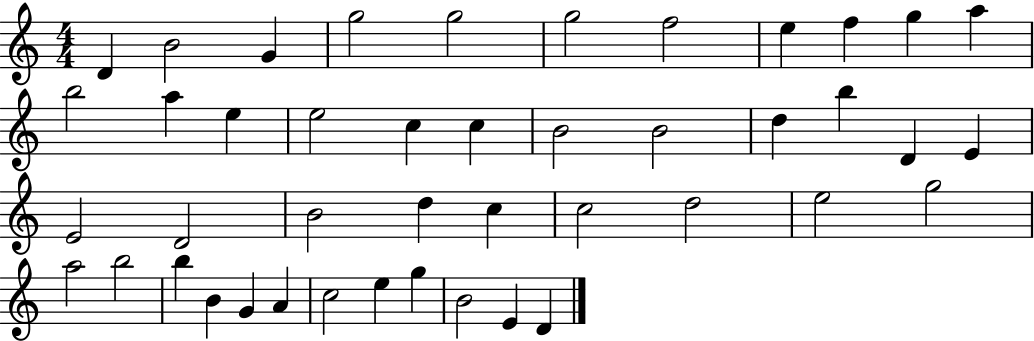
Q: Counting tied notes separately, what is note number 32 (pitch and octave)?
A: G5